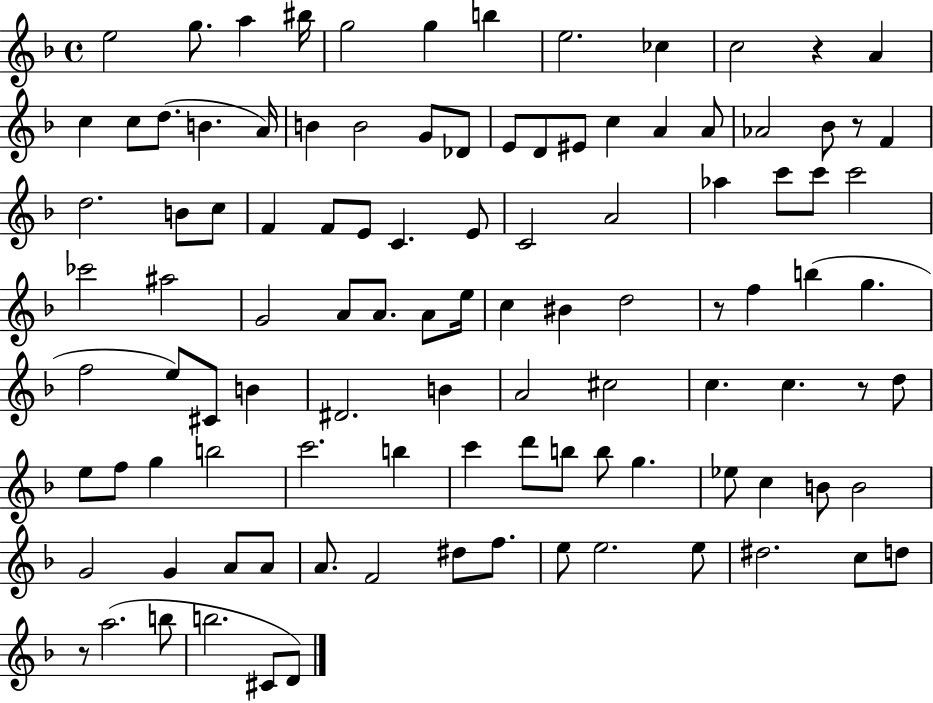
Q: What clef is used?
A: treble